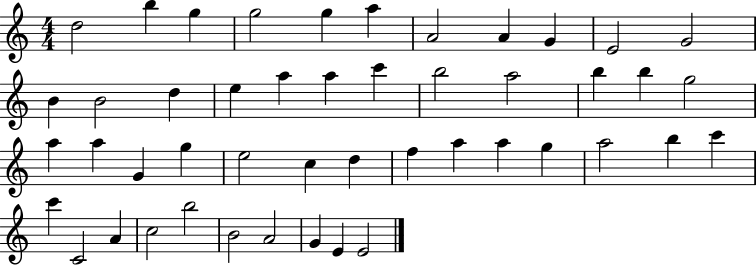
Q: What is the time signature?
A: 4/4